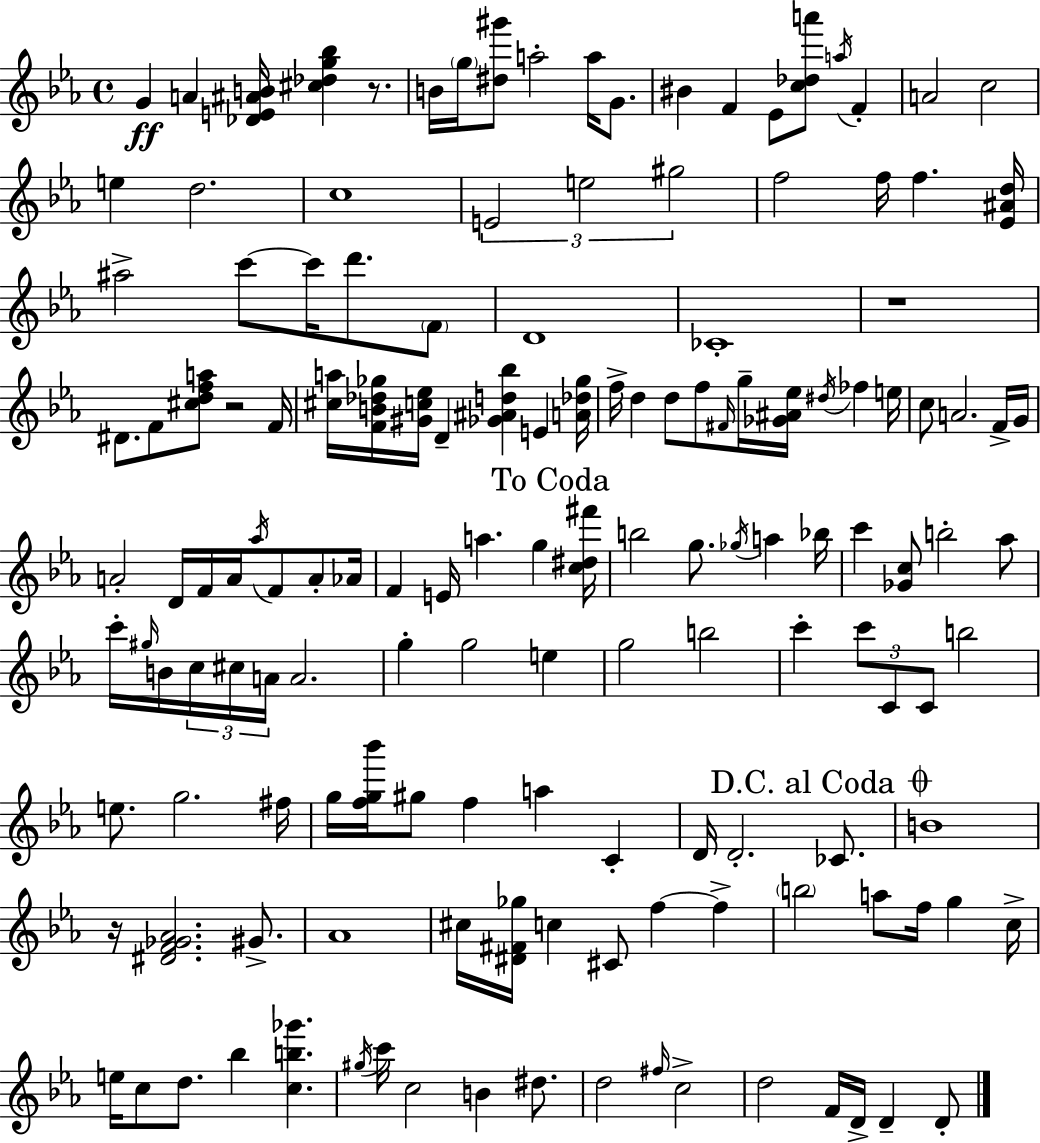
X:1
T:
M:C
L:1/8
K:Eb
!ff!G2 =A2 [_D=E^A=B]/2 [^c_dg_b]2 z3/2 | =B/2 g/2 [^d^g'] .=a4 =a/2 =G3/2 | ^B2 F2 E [c_d=a'] {/=a/2} .F2 | =A4 c4 |
=e2 d6 | c8 | (3=E4 =e4 ^g4 | f4 f/2 f3 [E^Ad]/2 |
!accent!^a4 c'- c'/2 d'3/2 F | D8 | ._C8 | z8 |
^D3/2 F [^c=df=a] z4 F/2 | [^c=a]/2 [F=B_d_g]/2 [^G=ce]/2 !tenuto!=D2 [_G^A=d_b]2 =E2 [=A_d_g]/2 | !accent!f/2 d2 d f {^F/2} !tenuto!g/2 [_G^Ae]/2 {/^d/2} _f2 =e/2 | c =A6 !accent!F/2 G/2 |
.=A4 D/2 F/2 =A/2 {/_a/2} F .=A _A/2 | F2 =E/2 =a3 g2 [c^d^f']/2 "^To Coda"| =b4 g3/2 {/_g/2} =a2 _b/2 | c'2 [_Gc] .=b4 a |
.c'/2 {^g/2} =B/2 (3c/2 ^c/2 =A/2 =A6 | .g2 g4 =e2 | g4 =b4 | .c'2 (3c' C C =b4 |
=e3/2 g6 ^f/2 | g/2 [fgb']/2 ^g f2 =a2 .C2 | D/2 .D6 _C3/2 "^D.C. al Coda"| !coda!=B8 |
z/2 [^DF_GA]6 !accent!^G3/2 | A8 | ^c/2 [^D^F_g]/2 =c2 ^C =f2- !accent!=f2 | =b4 =a f/2 g2 !accent!c/2 |
=e/2 c d3/2 b2 [c=b_g']3 | {/^g/2} c'/2 c4 =B2 ^d3/2 | d4 {^f/2} !accent!c4 | d4 F/2 !accent!D/2 !tenuto!D2 .D |]